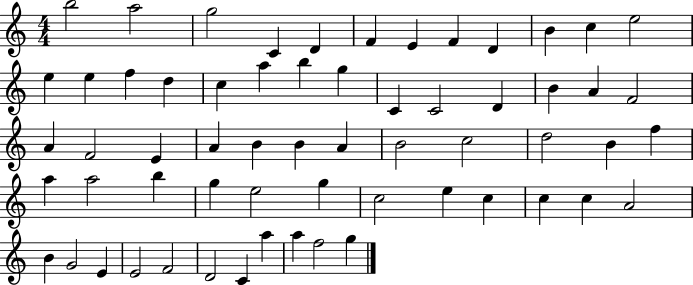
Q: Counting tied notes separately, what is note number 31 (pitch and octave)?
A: B4